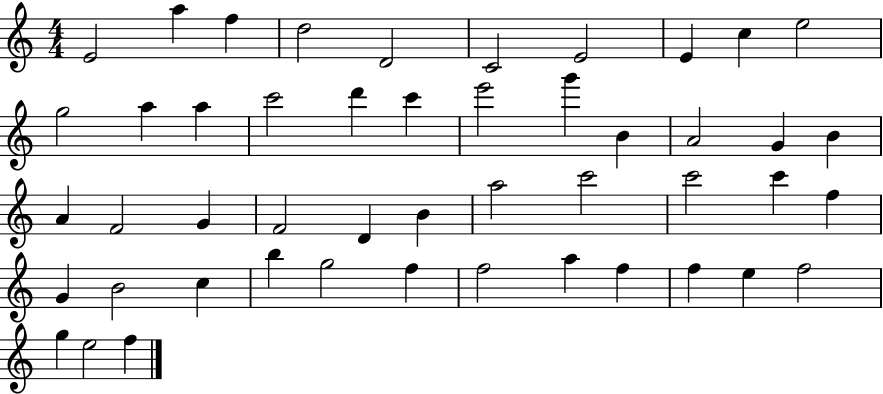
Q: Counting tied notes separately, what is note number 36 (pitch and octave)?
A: C5